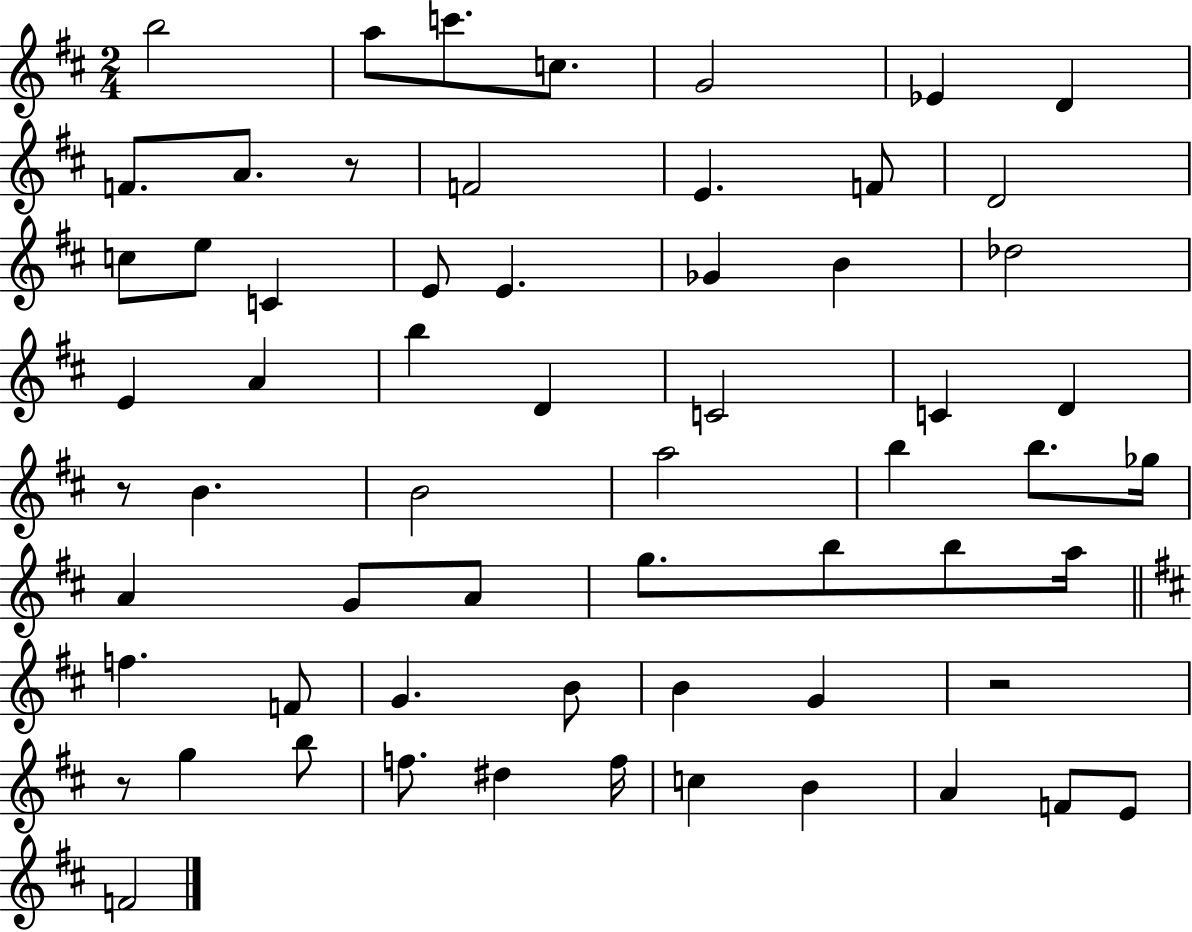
B5/h A5/e C6/e. C5/e. G4/h Eb4/q D4/q F4/e. A4/e. R/e F4/h E4/q. F4/e D4/h C5/e E5/e C4/q E4/e E4/q. Gb4/q B4/q Db5/h E4/q A4/q B5/q D4/q C4/h C4/q D4/q R/e B4/q. B4/h A5/h B5/q B5/e. Gb5/s A4/q G4/e A4/e G5/e. B5/e B5/e A5/s F5/q. F4/e G4/q. B4/e B4/q G4/q R/h R/e G5/q B5/e F5/e. D#5/q F5/s C5/q B4/q A4/q F4/e E4/e F4/h